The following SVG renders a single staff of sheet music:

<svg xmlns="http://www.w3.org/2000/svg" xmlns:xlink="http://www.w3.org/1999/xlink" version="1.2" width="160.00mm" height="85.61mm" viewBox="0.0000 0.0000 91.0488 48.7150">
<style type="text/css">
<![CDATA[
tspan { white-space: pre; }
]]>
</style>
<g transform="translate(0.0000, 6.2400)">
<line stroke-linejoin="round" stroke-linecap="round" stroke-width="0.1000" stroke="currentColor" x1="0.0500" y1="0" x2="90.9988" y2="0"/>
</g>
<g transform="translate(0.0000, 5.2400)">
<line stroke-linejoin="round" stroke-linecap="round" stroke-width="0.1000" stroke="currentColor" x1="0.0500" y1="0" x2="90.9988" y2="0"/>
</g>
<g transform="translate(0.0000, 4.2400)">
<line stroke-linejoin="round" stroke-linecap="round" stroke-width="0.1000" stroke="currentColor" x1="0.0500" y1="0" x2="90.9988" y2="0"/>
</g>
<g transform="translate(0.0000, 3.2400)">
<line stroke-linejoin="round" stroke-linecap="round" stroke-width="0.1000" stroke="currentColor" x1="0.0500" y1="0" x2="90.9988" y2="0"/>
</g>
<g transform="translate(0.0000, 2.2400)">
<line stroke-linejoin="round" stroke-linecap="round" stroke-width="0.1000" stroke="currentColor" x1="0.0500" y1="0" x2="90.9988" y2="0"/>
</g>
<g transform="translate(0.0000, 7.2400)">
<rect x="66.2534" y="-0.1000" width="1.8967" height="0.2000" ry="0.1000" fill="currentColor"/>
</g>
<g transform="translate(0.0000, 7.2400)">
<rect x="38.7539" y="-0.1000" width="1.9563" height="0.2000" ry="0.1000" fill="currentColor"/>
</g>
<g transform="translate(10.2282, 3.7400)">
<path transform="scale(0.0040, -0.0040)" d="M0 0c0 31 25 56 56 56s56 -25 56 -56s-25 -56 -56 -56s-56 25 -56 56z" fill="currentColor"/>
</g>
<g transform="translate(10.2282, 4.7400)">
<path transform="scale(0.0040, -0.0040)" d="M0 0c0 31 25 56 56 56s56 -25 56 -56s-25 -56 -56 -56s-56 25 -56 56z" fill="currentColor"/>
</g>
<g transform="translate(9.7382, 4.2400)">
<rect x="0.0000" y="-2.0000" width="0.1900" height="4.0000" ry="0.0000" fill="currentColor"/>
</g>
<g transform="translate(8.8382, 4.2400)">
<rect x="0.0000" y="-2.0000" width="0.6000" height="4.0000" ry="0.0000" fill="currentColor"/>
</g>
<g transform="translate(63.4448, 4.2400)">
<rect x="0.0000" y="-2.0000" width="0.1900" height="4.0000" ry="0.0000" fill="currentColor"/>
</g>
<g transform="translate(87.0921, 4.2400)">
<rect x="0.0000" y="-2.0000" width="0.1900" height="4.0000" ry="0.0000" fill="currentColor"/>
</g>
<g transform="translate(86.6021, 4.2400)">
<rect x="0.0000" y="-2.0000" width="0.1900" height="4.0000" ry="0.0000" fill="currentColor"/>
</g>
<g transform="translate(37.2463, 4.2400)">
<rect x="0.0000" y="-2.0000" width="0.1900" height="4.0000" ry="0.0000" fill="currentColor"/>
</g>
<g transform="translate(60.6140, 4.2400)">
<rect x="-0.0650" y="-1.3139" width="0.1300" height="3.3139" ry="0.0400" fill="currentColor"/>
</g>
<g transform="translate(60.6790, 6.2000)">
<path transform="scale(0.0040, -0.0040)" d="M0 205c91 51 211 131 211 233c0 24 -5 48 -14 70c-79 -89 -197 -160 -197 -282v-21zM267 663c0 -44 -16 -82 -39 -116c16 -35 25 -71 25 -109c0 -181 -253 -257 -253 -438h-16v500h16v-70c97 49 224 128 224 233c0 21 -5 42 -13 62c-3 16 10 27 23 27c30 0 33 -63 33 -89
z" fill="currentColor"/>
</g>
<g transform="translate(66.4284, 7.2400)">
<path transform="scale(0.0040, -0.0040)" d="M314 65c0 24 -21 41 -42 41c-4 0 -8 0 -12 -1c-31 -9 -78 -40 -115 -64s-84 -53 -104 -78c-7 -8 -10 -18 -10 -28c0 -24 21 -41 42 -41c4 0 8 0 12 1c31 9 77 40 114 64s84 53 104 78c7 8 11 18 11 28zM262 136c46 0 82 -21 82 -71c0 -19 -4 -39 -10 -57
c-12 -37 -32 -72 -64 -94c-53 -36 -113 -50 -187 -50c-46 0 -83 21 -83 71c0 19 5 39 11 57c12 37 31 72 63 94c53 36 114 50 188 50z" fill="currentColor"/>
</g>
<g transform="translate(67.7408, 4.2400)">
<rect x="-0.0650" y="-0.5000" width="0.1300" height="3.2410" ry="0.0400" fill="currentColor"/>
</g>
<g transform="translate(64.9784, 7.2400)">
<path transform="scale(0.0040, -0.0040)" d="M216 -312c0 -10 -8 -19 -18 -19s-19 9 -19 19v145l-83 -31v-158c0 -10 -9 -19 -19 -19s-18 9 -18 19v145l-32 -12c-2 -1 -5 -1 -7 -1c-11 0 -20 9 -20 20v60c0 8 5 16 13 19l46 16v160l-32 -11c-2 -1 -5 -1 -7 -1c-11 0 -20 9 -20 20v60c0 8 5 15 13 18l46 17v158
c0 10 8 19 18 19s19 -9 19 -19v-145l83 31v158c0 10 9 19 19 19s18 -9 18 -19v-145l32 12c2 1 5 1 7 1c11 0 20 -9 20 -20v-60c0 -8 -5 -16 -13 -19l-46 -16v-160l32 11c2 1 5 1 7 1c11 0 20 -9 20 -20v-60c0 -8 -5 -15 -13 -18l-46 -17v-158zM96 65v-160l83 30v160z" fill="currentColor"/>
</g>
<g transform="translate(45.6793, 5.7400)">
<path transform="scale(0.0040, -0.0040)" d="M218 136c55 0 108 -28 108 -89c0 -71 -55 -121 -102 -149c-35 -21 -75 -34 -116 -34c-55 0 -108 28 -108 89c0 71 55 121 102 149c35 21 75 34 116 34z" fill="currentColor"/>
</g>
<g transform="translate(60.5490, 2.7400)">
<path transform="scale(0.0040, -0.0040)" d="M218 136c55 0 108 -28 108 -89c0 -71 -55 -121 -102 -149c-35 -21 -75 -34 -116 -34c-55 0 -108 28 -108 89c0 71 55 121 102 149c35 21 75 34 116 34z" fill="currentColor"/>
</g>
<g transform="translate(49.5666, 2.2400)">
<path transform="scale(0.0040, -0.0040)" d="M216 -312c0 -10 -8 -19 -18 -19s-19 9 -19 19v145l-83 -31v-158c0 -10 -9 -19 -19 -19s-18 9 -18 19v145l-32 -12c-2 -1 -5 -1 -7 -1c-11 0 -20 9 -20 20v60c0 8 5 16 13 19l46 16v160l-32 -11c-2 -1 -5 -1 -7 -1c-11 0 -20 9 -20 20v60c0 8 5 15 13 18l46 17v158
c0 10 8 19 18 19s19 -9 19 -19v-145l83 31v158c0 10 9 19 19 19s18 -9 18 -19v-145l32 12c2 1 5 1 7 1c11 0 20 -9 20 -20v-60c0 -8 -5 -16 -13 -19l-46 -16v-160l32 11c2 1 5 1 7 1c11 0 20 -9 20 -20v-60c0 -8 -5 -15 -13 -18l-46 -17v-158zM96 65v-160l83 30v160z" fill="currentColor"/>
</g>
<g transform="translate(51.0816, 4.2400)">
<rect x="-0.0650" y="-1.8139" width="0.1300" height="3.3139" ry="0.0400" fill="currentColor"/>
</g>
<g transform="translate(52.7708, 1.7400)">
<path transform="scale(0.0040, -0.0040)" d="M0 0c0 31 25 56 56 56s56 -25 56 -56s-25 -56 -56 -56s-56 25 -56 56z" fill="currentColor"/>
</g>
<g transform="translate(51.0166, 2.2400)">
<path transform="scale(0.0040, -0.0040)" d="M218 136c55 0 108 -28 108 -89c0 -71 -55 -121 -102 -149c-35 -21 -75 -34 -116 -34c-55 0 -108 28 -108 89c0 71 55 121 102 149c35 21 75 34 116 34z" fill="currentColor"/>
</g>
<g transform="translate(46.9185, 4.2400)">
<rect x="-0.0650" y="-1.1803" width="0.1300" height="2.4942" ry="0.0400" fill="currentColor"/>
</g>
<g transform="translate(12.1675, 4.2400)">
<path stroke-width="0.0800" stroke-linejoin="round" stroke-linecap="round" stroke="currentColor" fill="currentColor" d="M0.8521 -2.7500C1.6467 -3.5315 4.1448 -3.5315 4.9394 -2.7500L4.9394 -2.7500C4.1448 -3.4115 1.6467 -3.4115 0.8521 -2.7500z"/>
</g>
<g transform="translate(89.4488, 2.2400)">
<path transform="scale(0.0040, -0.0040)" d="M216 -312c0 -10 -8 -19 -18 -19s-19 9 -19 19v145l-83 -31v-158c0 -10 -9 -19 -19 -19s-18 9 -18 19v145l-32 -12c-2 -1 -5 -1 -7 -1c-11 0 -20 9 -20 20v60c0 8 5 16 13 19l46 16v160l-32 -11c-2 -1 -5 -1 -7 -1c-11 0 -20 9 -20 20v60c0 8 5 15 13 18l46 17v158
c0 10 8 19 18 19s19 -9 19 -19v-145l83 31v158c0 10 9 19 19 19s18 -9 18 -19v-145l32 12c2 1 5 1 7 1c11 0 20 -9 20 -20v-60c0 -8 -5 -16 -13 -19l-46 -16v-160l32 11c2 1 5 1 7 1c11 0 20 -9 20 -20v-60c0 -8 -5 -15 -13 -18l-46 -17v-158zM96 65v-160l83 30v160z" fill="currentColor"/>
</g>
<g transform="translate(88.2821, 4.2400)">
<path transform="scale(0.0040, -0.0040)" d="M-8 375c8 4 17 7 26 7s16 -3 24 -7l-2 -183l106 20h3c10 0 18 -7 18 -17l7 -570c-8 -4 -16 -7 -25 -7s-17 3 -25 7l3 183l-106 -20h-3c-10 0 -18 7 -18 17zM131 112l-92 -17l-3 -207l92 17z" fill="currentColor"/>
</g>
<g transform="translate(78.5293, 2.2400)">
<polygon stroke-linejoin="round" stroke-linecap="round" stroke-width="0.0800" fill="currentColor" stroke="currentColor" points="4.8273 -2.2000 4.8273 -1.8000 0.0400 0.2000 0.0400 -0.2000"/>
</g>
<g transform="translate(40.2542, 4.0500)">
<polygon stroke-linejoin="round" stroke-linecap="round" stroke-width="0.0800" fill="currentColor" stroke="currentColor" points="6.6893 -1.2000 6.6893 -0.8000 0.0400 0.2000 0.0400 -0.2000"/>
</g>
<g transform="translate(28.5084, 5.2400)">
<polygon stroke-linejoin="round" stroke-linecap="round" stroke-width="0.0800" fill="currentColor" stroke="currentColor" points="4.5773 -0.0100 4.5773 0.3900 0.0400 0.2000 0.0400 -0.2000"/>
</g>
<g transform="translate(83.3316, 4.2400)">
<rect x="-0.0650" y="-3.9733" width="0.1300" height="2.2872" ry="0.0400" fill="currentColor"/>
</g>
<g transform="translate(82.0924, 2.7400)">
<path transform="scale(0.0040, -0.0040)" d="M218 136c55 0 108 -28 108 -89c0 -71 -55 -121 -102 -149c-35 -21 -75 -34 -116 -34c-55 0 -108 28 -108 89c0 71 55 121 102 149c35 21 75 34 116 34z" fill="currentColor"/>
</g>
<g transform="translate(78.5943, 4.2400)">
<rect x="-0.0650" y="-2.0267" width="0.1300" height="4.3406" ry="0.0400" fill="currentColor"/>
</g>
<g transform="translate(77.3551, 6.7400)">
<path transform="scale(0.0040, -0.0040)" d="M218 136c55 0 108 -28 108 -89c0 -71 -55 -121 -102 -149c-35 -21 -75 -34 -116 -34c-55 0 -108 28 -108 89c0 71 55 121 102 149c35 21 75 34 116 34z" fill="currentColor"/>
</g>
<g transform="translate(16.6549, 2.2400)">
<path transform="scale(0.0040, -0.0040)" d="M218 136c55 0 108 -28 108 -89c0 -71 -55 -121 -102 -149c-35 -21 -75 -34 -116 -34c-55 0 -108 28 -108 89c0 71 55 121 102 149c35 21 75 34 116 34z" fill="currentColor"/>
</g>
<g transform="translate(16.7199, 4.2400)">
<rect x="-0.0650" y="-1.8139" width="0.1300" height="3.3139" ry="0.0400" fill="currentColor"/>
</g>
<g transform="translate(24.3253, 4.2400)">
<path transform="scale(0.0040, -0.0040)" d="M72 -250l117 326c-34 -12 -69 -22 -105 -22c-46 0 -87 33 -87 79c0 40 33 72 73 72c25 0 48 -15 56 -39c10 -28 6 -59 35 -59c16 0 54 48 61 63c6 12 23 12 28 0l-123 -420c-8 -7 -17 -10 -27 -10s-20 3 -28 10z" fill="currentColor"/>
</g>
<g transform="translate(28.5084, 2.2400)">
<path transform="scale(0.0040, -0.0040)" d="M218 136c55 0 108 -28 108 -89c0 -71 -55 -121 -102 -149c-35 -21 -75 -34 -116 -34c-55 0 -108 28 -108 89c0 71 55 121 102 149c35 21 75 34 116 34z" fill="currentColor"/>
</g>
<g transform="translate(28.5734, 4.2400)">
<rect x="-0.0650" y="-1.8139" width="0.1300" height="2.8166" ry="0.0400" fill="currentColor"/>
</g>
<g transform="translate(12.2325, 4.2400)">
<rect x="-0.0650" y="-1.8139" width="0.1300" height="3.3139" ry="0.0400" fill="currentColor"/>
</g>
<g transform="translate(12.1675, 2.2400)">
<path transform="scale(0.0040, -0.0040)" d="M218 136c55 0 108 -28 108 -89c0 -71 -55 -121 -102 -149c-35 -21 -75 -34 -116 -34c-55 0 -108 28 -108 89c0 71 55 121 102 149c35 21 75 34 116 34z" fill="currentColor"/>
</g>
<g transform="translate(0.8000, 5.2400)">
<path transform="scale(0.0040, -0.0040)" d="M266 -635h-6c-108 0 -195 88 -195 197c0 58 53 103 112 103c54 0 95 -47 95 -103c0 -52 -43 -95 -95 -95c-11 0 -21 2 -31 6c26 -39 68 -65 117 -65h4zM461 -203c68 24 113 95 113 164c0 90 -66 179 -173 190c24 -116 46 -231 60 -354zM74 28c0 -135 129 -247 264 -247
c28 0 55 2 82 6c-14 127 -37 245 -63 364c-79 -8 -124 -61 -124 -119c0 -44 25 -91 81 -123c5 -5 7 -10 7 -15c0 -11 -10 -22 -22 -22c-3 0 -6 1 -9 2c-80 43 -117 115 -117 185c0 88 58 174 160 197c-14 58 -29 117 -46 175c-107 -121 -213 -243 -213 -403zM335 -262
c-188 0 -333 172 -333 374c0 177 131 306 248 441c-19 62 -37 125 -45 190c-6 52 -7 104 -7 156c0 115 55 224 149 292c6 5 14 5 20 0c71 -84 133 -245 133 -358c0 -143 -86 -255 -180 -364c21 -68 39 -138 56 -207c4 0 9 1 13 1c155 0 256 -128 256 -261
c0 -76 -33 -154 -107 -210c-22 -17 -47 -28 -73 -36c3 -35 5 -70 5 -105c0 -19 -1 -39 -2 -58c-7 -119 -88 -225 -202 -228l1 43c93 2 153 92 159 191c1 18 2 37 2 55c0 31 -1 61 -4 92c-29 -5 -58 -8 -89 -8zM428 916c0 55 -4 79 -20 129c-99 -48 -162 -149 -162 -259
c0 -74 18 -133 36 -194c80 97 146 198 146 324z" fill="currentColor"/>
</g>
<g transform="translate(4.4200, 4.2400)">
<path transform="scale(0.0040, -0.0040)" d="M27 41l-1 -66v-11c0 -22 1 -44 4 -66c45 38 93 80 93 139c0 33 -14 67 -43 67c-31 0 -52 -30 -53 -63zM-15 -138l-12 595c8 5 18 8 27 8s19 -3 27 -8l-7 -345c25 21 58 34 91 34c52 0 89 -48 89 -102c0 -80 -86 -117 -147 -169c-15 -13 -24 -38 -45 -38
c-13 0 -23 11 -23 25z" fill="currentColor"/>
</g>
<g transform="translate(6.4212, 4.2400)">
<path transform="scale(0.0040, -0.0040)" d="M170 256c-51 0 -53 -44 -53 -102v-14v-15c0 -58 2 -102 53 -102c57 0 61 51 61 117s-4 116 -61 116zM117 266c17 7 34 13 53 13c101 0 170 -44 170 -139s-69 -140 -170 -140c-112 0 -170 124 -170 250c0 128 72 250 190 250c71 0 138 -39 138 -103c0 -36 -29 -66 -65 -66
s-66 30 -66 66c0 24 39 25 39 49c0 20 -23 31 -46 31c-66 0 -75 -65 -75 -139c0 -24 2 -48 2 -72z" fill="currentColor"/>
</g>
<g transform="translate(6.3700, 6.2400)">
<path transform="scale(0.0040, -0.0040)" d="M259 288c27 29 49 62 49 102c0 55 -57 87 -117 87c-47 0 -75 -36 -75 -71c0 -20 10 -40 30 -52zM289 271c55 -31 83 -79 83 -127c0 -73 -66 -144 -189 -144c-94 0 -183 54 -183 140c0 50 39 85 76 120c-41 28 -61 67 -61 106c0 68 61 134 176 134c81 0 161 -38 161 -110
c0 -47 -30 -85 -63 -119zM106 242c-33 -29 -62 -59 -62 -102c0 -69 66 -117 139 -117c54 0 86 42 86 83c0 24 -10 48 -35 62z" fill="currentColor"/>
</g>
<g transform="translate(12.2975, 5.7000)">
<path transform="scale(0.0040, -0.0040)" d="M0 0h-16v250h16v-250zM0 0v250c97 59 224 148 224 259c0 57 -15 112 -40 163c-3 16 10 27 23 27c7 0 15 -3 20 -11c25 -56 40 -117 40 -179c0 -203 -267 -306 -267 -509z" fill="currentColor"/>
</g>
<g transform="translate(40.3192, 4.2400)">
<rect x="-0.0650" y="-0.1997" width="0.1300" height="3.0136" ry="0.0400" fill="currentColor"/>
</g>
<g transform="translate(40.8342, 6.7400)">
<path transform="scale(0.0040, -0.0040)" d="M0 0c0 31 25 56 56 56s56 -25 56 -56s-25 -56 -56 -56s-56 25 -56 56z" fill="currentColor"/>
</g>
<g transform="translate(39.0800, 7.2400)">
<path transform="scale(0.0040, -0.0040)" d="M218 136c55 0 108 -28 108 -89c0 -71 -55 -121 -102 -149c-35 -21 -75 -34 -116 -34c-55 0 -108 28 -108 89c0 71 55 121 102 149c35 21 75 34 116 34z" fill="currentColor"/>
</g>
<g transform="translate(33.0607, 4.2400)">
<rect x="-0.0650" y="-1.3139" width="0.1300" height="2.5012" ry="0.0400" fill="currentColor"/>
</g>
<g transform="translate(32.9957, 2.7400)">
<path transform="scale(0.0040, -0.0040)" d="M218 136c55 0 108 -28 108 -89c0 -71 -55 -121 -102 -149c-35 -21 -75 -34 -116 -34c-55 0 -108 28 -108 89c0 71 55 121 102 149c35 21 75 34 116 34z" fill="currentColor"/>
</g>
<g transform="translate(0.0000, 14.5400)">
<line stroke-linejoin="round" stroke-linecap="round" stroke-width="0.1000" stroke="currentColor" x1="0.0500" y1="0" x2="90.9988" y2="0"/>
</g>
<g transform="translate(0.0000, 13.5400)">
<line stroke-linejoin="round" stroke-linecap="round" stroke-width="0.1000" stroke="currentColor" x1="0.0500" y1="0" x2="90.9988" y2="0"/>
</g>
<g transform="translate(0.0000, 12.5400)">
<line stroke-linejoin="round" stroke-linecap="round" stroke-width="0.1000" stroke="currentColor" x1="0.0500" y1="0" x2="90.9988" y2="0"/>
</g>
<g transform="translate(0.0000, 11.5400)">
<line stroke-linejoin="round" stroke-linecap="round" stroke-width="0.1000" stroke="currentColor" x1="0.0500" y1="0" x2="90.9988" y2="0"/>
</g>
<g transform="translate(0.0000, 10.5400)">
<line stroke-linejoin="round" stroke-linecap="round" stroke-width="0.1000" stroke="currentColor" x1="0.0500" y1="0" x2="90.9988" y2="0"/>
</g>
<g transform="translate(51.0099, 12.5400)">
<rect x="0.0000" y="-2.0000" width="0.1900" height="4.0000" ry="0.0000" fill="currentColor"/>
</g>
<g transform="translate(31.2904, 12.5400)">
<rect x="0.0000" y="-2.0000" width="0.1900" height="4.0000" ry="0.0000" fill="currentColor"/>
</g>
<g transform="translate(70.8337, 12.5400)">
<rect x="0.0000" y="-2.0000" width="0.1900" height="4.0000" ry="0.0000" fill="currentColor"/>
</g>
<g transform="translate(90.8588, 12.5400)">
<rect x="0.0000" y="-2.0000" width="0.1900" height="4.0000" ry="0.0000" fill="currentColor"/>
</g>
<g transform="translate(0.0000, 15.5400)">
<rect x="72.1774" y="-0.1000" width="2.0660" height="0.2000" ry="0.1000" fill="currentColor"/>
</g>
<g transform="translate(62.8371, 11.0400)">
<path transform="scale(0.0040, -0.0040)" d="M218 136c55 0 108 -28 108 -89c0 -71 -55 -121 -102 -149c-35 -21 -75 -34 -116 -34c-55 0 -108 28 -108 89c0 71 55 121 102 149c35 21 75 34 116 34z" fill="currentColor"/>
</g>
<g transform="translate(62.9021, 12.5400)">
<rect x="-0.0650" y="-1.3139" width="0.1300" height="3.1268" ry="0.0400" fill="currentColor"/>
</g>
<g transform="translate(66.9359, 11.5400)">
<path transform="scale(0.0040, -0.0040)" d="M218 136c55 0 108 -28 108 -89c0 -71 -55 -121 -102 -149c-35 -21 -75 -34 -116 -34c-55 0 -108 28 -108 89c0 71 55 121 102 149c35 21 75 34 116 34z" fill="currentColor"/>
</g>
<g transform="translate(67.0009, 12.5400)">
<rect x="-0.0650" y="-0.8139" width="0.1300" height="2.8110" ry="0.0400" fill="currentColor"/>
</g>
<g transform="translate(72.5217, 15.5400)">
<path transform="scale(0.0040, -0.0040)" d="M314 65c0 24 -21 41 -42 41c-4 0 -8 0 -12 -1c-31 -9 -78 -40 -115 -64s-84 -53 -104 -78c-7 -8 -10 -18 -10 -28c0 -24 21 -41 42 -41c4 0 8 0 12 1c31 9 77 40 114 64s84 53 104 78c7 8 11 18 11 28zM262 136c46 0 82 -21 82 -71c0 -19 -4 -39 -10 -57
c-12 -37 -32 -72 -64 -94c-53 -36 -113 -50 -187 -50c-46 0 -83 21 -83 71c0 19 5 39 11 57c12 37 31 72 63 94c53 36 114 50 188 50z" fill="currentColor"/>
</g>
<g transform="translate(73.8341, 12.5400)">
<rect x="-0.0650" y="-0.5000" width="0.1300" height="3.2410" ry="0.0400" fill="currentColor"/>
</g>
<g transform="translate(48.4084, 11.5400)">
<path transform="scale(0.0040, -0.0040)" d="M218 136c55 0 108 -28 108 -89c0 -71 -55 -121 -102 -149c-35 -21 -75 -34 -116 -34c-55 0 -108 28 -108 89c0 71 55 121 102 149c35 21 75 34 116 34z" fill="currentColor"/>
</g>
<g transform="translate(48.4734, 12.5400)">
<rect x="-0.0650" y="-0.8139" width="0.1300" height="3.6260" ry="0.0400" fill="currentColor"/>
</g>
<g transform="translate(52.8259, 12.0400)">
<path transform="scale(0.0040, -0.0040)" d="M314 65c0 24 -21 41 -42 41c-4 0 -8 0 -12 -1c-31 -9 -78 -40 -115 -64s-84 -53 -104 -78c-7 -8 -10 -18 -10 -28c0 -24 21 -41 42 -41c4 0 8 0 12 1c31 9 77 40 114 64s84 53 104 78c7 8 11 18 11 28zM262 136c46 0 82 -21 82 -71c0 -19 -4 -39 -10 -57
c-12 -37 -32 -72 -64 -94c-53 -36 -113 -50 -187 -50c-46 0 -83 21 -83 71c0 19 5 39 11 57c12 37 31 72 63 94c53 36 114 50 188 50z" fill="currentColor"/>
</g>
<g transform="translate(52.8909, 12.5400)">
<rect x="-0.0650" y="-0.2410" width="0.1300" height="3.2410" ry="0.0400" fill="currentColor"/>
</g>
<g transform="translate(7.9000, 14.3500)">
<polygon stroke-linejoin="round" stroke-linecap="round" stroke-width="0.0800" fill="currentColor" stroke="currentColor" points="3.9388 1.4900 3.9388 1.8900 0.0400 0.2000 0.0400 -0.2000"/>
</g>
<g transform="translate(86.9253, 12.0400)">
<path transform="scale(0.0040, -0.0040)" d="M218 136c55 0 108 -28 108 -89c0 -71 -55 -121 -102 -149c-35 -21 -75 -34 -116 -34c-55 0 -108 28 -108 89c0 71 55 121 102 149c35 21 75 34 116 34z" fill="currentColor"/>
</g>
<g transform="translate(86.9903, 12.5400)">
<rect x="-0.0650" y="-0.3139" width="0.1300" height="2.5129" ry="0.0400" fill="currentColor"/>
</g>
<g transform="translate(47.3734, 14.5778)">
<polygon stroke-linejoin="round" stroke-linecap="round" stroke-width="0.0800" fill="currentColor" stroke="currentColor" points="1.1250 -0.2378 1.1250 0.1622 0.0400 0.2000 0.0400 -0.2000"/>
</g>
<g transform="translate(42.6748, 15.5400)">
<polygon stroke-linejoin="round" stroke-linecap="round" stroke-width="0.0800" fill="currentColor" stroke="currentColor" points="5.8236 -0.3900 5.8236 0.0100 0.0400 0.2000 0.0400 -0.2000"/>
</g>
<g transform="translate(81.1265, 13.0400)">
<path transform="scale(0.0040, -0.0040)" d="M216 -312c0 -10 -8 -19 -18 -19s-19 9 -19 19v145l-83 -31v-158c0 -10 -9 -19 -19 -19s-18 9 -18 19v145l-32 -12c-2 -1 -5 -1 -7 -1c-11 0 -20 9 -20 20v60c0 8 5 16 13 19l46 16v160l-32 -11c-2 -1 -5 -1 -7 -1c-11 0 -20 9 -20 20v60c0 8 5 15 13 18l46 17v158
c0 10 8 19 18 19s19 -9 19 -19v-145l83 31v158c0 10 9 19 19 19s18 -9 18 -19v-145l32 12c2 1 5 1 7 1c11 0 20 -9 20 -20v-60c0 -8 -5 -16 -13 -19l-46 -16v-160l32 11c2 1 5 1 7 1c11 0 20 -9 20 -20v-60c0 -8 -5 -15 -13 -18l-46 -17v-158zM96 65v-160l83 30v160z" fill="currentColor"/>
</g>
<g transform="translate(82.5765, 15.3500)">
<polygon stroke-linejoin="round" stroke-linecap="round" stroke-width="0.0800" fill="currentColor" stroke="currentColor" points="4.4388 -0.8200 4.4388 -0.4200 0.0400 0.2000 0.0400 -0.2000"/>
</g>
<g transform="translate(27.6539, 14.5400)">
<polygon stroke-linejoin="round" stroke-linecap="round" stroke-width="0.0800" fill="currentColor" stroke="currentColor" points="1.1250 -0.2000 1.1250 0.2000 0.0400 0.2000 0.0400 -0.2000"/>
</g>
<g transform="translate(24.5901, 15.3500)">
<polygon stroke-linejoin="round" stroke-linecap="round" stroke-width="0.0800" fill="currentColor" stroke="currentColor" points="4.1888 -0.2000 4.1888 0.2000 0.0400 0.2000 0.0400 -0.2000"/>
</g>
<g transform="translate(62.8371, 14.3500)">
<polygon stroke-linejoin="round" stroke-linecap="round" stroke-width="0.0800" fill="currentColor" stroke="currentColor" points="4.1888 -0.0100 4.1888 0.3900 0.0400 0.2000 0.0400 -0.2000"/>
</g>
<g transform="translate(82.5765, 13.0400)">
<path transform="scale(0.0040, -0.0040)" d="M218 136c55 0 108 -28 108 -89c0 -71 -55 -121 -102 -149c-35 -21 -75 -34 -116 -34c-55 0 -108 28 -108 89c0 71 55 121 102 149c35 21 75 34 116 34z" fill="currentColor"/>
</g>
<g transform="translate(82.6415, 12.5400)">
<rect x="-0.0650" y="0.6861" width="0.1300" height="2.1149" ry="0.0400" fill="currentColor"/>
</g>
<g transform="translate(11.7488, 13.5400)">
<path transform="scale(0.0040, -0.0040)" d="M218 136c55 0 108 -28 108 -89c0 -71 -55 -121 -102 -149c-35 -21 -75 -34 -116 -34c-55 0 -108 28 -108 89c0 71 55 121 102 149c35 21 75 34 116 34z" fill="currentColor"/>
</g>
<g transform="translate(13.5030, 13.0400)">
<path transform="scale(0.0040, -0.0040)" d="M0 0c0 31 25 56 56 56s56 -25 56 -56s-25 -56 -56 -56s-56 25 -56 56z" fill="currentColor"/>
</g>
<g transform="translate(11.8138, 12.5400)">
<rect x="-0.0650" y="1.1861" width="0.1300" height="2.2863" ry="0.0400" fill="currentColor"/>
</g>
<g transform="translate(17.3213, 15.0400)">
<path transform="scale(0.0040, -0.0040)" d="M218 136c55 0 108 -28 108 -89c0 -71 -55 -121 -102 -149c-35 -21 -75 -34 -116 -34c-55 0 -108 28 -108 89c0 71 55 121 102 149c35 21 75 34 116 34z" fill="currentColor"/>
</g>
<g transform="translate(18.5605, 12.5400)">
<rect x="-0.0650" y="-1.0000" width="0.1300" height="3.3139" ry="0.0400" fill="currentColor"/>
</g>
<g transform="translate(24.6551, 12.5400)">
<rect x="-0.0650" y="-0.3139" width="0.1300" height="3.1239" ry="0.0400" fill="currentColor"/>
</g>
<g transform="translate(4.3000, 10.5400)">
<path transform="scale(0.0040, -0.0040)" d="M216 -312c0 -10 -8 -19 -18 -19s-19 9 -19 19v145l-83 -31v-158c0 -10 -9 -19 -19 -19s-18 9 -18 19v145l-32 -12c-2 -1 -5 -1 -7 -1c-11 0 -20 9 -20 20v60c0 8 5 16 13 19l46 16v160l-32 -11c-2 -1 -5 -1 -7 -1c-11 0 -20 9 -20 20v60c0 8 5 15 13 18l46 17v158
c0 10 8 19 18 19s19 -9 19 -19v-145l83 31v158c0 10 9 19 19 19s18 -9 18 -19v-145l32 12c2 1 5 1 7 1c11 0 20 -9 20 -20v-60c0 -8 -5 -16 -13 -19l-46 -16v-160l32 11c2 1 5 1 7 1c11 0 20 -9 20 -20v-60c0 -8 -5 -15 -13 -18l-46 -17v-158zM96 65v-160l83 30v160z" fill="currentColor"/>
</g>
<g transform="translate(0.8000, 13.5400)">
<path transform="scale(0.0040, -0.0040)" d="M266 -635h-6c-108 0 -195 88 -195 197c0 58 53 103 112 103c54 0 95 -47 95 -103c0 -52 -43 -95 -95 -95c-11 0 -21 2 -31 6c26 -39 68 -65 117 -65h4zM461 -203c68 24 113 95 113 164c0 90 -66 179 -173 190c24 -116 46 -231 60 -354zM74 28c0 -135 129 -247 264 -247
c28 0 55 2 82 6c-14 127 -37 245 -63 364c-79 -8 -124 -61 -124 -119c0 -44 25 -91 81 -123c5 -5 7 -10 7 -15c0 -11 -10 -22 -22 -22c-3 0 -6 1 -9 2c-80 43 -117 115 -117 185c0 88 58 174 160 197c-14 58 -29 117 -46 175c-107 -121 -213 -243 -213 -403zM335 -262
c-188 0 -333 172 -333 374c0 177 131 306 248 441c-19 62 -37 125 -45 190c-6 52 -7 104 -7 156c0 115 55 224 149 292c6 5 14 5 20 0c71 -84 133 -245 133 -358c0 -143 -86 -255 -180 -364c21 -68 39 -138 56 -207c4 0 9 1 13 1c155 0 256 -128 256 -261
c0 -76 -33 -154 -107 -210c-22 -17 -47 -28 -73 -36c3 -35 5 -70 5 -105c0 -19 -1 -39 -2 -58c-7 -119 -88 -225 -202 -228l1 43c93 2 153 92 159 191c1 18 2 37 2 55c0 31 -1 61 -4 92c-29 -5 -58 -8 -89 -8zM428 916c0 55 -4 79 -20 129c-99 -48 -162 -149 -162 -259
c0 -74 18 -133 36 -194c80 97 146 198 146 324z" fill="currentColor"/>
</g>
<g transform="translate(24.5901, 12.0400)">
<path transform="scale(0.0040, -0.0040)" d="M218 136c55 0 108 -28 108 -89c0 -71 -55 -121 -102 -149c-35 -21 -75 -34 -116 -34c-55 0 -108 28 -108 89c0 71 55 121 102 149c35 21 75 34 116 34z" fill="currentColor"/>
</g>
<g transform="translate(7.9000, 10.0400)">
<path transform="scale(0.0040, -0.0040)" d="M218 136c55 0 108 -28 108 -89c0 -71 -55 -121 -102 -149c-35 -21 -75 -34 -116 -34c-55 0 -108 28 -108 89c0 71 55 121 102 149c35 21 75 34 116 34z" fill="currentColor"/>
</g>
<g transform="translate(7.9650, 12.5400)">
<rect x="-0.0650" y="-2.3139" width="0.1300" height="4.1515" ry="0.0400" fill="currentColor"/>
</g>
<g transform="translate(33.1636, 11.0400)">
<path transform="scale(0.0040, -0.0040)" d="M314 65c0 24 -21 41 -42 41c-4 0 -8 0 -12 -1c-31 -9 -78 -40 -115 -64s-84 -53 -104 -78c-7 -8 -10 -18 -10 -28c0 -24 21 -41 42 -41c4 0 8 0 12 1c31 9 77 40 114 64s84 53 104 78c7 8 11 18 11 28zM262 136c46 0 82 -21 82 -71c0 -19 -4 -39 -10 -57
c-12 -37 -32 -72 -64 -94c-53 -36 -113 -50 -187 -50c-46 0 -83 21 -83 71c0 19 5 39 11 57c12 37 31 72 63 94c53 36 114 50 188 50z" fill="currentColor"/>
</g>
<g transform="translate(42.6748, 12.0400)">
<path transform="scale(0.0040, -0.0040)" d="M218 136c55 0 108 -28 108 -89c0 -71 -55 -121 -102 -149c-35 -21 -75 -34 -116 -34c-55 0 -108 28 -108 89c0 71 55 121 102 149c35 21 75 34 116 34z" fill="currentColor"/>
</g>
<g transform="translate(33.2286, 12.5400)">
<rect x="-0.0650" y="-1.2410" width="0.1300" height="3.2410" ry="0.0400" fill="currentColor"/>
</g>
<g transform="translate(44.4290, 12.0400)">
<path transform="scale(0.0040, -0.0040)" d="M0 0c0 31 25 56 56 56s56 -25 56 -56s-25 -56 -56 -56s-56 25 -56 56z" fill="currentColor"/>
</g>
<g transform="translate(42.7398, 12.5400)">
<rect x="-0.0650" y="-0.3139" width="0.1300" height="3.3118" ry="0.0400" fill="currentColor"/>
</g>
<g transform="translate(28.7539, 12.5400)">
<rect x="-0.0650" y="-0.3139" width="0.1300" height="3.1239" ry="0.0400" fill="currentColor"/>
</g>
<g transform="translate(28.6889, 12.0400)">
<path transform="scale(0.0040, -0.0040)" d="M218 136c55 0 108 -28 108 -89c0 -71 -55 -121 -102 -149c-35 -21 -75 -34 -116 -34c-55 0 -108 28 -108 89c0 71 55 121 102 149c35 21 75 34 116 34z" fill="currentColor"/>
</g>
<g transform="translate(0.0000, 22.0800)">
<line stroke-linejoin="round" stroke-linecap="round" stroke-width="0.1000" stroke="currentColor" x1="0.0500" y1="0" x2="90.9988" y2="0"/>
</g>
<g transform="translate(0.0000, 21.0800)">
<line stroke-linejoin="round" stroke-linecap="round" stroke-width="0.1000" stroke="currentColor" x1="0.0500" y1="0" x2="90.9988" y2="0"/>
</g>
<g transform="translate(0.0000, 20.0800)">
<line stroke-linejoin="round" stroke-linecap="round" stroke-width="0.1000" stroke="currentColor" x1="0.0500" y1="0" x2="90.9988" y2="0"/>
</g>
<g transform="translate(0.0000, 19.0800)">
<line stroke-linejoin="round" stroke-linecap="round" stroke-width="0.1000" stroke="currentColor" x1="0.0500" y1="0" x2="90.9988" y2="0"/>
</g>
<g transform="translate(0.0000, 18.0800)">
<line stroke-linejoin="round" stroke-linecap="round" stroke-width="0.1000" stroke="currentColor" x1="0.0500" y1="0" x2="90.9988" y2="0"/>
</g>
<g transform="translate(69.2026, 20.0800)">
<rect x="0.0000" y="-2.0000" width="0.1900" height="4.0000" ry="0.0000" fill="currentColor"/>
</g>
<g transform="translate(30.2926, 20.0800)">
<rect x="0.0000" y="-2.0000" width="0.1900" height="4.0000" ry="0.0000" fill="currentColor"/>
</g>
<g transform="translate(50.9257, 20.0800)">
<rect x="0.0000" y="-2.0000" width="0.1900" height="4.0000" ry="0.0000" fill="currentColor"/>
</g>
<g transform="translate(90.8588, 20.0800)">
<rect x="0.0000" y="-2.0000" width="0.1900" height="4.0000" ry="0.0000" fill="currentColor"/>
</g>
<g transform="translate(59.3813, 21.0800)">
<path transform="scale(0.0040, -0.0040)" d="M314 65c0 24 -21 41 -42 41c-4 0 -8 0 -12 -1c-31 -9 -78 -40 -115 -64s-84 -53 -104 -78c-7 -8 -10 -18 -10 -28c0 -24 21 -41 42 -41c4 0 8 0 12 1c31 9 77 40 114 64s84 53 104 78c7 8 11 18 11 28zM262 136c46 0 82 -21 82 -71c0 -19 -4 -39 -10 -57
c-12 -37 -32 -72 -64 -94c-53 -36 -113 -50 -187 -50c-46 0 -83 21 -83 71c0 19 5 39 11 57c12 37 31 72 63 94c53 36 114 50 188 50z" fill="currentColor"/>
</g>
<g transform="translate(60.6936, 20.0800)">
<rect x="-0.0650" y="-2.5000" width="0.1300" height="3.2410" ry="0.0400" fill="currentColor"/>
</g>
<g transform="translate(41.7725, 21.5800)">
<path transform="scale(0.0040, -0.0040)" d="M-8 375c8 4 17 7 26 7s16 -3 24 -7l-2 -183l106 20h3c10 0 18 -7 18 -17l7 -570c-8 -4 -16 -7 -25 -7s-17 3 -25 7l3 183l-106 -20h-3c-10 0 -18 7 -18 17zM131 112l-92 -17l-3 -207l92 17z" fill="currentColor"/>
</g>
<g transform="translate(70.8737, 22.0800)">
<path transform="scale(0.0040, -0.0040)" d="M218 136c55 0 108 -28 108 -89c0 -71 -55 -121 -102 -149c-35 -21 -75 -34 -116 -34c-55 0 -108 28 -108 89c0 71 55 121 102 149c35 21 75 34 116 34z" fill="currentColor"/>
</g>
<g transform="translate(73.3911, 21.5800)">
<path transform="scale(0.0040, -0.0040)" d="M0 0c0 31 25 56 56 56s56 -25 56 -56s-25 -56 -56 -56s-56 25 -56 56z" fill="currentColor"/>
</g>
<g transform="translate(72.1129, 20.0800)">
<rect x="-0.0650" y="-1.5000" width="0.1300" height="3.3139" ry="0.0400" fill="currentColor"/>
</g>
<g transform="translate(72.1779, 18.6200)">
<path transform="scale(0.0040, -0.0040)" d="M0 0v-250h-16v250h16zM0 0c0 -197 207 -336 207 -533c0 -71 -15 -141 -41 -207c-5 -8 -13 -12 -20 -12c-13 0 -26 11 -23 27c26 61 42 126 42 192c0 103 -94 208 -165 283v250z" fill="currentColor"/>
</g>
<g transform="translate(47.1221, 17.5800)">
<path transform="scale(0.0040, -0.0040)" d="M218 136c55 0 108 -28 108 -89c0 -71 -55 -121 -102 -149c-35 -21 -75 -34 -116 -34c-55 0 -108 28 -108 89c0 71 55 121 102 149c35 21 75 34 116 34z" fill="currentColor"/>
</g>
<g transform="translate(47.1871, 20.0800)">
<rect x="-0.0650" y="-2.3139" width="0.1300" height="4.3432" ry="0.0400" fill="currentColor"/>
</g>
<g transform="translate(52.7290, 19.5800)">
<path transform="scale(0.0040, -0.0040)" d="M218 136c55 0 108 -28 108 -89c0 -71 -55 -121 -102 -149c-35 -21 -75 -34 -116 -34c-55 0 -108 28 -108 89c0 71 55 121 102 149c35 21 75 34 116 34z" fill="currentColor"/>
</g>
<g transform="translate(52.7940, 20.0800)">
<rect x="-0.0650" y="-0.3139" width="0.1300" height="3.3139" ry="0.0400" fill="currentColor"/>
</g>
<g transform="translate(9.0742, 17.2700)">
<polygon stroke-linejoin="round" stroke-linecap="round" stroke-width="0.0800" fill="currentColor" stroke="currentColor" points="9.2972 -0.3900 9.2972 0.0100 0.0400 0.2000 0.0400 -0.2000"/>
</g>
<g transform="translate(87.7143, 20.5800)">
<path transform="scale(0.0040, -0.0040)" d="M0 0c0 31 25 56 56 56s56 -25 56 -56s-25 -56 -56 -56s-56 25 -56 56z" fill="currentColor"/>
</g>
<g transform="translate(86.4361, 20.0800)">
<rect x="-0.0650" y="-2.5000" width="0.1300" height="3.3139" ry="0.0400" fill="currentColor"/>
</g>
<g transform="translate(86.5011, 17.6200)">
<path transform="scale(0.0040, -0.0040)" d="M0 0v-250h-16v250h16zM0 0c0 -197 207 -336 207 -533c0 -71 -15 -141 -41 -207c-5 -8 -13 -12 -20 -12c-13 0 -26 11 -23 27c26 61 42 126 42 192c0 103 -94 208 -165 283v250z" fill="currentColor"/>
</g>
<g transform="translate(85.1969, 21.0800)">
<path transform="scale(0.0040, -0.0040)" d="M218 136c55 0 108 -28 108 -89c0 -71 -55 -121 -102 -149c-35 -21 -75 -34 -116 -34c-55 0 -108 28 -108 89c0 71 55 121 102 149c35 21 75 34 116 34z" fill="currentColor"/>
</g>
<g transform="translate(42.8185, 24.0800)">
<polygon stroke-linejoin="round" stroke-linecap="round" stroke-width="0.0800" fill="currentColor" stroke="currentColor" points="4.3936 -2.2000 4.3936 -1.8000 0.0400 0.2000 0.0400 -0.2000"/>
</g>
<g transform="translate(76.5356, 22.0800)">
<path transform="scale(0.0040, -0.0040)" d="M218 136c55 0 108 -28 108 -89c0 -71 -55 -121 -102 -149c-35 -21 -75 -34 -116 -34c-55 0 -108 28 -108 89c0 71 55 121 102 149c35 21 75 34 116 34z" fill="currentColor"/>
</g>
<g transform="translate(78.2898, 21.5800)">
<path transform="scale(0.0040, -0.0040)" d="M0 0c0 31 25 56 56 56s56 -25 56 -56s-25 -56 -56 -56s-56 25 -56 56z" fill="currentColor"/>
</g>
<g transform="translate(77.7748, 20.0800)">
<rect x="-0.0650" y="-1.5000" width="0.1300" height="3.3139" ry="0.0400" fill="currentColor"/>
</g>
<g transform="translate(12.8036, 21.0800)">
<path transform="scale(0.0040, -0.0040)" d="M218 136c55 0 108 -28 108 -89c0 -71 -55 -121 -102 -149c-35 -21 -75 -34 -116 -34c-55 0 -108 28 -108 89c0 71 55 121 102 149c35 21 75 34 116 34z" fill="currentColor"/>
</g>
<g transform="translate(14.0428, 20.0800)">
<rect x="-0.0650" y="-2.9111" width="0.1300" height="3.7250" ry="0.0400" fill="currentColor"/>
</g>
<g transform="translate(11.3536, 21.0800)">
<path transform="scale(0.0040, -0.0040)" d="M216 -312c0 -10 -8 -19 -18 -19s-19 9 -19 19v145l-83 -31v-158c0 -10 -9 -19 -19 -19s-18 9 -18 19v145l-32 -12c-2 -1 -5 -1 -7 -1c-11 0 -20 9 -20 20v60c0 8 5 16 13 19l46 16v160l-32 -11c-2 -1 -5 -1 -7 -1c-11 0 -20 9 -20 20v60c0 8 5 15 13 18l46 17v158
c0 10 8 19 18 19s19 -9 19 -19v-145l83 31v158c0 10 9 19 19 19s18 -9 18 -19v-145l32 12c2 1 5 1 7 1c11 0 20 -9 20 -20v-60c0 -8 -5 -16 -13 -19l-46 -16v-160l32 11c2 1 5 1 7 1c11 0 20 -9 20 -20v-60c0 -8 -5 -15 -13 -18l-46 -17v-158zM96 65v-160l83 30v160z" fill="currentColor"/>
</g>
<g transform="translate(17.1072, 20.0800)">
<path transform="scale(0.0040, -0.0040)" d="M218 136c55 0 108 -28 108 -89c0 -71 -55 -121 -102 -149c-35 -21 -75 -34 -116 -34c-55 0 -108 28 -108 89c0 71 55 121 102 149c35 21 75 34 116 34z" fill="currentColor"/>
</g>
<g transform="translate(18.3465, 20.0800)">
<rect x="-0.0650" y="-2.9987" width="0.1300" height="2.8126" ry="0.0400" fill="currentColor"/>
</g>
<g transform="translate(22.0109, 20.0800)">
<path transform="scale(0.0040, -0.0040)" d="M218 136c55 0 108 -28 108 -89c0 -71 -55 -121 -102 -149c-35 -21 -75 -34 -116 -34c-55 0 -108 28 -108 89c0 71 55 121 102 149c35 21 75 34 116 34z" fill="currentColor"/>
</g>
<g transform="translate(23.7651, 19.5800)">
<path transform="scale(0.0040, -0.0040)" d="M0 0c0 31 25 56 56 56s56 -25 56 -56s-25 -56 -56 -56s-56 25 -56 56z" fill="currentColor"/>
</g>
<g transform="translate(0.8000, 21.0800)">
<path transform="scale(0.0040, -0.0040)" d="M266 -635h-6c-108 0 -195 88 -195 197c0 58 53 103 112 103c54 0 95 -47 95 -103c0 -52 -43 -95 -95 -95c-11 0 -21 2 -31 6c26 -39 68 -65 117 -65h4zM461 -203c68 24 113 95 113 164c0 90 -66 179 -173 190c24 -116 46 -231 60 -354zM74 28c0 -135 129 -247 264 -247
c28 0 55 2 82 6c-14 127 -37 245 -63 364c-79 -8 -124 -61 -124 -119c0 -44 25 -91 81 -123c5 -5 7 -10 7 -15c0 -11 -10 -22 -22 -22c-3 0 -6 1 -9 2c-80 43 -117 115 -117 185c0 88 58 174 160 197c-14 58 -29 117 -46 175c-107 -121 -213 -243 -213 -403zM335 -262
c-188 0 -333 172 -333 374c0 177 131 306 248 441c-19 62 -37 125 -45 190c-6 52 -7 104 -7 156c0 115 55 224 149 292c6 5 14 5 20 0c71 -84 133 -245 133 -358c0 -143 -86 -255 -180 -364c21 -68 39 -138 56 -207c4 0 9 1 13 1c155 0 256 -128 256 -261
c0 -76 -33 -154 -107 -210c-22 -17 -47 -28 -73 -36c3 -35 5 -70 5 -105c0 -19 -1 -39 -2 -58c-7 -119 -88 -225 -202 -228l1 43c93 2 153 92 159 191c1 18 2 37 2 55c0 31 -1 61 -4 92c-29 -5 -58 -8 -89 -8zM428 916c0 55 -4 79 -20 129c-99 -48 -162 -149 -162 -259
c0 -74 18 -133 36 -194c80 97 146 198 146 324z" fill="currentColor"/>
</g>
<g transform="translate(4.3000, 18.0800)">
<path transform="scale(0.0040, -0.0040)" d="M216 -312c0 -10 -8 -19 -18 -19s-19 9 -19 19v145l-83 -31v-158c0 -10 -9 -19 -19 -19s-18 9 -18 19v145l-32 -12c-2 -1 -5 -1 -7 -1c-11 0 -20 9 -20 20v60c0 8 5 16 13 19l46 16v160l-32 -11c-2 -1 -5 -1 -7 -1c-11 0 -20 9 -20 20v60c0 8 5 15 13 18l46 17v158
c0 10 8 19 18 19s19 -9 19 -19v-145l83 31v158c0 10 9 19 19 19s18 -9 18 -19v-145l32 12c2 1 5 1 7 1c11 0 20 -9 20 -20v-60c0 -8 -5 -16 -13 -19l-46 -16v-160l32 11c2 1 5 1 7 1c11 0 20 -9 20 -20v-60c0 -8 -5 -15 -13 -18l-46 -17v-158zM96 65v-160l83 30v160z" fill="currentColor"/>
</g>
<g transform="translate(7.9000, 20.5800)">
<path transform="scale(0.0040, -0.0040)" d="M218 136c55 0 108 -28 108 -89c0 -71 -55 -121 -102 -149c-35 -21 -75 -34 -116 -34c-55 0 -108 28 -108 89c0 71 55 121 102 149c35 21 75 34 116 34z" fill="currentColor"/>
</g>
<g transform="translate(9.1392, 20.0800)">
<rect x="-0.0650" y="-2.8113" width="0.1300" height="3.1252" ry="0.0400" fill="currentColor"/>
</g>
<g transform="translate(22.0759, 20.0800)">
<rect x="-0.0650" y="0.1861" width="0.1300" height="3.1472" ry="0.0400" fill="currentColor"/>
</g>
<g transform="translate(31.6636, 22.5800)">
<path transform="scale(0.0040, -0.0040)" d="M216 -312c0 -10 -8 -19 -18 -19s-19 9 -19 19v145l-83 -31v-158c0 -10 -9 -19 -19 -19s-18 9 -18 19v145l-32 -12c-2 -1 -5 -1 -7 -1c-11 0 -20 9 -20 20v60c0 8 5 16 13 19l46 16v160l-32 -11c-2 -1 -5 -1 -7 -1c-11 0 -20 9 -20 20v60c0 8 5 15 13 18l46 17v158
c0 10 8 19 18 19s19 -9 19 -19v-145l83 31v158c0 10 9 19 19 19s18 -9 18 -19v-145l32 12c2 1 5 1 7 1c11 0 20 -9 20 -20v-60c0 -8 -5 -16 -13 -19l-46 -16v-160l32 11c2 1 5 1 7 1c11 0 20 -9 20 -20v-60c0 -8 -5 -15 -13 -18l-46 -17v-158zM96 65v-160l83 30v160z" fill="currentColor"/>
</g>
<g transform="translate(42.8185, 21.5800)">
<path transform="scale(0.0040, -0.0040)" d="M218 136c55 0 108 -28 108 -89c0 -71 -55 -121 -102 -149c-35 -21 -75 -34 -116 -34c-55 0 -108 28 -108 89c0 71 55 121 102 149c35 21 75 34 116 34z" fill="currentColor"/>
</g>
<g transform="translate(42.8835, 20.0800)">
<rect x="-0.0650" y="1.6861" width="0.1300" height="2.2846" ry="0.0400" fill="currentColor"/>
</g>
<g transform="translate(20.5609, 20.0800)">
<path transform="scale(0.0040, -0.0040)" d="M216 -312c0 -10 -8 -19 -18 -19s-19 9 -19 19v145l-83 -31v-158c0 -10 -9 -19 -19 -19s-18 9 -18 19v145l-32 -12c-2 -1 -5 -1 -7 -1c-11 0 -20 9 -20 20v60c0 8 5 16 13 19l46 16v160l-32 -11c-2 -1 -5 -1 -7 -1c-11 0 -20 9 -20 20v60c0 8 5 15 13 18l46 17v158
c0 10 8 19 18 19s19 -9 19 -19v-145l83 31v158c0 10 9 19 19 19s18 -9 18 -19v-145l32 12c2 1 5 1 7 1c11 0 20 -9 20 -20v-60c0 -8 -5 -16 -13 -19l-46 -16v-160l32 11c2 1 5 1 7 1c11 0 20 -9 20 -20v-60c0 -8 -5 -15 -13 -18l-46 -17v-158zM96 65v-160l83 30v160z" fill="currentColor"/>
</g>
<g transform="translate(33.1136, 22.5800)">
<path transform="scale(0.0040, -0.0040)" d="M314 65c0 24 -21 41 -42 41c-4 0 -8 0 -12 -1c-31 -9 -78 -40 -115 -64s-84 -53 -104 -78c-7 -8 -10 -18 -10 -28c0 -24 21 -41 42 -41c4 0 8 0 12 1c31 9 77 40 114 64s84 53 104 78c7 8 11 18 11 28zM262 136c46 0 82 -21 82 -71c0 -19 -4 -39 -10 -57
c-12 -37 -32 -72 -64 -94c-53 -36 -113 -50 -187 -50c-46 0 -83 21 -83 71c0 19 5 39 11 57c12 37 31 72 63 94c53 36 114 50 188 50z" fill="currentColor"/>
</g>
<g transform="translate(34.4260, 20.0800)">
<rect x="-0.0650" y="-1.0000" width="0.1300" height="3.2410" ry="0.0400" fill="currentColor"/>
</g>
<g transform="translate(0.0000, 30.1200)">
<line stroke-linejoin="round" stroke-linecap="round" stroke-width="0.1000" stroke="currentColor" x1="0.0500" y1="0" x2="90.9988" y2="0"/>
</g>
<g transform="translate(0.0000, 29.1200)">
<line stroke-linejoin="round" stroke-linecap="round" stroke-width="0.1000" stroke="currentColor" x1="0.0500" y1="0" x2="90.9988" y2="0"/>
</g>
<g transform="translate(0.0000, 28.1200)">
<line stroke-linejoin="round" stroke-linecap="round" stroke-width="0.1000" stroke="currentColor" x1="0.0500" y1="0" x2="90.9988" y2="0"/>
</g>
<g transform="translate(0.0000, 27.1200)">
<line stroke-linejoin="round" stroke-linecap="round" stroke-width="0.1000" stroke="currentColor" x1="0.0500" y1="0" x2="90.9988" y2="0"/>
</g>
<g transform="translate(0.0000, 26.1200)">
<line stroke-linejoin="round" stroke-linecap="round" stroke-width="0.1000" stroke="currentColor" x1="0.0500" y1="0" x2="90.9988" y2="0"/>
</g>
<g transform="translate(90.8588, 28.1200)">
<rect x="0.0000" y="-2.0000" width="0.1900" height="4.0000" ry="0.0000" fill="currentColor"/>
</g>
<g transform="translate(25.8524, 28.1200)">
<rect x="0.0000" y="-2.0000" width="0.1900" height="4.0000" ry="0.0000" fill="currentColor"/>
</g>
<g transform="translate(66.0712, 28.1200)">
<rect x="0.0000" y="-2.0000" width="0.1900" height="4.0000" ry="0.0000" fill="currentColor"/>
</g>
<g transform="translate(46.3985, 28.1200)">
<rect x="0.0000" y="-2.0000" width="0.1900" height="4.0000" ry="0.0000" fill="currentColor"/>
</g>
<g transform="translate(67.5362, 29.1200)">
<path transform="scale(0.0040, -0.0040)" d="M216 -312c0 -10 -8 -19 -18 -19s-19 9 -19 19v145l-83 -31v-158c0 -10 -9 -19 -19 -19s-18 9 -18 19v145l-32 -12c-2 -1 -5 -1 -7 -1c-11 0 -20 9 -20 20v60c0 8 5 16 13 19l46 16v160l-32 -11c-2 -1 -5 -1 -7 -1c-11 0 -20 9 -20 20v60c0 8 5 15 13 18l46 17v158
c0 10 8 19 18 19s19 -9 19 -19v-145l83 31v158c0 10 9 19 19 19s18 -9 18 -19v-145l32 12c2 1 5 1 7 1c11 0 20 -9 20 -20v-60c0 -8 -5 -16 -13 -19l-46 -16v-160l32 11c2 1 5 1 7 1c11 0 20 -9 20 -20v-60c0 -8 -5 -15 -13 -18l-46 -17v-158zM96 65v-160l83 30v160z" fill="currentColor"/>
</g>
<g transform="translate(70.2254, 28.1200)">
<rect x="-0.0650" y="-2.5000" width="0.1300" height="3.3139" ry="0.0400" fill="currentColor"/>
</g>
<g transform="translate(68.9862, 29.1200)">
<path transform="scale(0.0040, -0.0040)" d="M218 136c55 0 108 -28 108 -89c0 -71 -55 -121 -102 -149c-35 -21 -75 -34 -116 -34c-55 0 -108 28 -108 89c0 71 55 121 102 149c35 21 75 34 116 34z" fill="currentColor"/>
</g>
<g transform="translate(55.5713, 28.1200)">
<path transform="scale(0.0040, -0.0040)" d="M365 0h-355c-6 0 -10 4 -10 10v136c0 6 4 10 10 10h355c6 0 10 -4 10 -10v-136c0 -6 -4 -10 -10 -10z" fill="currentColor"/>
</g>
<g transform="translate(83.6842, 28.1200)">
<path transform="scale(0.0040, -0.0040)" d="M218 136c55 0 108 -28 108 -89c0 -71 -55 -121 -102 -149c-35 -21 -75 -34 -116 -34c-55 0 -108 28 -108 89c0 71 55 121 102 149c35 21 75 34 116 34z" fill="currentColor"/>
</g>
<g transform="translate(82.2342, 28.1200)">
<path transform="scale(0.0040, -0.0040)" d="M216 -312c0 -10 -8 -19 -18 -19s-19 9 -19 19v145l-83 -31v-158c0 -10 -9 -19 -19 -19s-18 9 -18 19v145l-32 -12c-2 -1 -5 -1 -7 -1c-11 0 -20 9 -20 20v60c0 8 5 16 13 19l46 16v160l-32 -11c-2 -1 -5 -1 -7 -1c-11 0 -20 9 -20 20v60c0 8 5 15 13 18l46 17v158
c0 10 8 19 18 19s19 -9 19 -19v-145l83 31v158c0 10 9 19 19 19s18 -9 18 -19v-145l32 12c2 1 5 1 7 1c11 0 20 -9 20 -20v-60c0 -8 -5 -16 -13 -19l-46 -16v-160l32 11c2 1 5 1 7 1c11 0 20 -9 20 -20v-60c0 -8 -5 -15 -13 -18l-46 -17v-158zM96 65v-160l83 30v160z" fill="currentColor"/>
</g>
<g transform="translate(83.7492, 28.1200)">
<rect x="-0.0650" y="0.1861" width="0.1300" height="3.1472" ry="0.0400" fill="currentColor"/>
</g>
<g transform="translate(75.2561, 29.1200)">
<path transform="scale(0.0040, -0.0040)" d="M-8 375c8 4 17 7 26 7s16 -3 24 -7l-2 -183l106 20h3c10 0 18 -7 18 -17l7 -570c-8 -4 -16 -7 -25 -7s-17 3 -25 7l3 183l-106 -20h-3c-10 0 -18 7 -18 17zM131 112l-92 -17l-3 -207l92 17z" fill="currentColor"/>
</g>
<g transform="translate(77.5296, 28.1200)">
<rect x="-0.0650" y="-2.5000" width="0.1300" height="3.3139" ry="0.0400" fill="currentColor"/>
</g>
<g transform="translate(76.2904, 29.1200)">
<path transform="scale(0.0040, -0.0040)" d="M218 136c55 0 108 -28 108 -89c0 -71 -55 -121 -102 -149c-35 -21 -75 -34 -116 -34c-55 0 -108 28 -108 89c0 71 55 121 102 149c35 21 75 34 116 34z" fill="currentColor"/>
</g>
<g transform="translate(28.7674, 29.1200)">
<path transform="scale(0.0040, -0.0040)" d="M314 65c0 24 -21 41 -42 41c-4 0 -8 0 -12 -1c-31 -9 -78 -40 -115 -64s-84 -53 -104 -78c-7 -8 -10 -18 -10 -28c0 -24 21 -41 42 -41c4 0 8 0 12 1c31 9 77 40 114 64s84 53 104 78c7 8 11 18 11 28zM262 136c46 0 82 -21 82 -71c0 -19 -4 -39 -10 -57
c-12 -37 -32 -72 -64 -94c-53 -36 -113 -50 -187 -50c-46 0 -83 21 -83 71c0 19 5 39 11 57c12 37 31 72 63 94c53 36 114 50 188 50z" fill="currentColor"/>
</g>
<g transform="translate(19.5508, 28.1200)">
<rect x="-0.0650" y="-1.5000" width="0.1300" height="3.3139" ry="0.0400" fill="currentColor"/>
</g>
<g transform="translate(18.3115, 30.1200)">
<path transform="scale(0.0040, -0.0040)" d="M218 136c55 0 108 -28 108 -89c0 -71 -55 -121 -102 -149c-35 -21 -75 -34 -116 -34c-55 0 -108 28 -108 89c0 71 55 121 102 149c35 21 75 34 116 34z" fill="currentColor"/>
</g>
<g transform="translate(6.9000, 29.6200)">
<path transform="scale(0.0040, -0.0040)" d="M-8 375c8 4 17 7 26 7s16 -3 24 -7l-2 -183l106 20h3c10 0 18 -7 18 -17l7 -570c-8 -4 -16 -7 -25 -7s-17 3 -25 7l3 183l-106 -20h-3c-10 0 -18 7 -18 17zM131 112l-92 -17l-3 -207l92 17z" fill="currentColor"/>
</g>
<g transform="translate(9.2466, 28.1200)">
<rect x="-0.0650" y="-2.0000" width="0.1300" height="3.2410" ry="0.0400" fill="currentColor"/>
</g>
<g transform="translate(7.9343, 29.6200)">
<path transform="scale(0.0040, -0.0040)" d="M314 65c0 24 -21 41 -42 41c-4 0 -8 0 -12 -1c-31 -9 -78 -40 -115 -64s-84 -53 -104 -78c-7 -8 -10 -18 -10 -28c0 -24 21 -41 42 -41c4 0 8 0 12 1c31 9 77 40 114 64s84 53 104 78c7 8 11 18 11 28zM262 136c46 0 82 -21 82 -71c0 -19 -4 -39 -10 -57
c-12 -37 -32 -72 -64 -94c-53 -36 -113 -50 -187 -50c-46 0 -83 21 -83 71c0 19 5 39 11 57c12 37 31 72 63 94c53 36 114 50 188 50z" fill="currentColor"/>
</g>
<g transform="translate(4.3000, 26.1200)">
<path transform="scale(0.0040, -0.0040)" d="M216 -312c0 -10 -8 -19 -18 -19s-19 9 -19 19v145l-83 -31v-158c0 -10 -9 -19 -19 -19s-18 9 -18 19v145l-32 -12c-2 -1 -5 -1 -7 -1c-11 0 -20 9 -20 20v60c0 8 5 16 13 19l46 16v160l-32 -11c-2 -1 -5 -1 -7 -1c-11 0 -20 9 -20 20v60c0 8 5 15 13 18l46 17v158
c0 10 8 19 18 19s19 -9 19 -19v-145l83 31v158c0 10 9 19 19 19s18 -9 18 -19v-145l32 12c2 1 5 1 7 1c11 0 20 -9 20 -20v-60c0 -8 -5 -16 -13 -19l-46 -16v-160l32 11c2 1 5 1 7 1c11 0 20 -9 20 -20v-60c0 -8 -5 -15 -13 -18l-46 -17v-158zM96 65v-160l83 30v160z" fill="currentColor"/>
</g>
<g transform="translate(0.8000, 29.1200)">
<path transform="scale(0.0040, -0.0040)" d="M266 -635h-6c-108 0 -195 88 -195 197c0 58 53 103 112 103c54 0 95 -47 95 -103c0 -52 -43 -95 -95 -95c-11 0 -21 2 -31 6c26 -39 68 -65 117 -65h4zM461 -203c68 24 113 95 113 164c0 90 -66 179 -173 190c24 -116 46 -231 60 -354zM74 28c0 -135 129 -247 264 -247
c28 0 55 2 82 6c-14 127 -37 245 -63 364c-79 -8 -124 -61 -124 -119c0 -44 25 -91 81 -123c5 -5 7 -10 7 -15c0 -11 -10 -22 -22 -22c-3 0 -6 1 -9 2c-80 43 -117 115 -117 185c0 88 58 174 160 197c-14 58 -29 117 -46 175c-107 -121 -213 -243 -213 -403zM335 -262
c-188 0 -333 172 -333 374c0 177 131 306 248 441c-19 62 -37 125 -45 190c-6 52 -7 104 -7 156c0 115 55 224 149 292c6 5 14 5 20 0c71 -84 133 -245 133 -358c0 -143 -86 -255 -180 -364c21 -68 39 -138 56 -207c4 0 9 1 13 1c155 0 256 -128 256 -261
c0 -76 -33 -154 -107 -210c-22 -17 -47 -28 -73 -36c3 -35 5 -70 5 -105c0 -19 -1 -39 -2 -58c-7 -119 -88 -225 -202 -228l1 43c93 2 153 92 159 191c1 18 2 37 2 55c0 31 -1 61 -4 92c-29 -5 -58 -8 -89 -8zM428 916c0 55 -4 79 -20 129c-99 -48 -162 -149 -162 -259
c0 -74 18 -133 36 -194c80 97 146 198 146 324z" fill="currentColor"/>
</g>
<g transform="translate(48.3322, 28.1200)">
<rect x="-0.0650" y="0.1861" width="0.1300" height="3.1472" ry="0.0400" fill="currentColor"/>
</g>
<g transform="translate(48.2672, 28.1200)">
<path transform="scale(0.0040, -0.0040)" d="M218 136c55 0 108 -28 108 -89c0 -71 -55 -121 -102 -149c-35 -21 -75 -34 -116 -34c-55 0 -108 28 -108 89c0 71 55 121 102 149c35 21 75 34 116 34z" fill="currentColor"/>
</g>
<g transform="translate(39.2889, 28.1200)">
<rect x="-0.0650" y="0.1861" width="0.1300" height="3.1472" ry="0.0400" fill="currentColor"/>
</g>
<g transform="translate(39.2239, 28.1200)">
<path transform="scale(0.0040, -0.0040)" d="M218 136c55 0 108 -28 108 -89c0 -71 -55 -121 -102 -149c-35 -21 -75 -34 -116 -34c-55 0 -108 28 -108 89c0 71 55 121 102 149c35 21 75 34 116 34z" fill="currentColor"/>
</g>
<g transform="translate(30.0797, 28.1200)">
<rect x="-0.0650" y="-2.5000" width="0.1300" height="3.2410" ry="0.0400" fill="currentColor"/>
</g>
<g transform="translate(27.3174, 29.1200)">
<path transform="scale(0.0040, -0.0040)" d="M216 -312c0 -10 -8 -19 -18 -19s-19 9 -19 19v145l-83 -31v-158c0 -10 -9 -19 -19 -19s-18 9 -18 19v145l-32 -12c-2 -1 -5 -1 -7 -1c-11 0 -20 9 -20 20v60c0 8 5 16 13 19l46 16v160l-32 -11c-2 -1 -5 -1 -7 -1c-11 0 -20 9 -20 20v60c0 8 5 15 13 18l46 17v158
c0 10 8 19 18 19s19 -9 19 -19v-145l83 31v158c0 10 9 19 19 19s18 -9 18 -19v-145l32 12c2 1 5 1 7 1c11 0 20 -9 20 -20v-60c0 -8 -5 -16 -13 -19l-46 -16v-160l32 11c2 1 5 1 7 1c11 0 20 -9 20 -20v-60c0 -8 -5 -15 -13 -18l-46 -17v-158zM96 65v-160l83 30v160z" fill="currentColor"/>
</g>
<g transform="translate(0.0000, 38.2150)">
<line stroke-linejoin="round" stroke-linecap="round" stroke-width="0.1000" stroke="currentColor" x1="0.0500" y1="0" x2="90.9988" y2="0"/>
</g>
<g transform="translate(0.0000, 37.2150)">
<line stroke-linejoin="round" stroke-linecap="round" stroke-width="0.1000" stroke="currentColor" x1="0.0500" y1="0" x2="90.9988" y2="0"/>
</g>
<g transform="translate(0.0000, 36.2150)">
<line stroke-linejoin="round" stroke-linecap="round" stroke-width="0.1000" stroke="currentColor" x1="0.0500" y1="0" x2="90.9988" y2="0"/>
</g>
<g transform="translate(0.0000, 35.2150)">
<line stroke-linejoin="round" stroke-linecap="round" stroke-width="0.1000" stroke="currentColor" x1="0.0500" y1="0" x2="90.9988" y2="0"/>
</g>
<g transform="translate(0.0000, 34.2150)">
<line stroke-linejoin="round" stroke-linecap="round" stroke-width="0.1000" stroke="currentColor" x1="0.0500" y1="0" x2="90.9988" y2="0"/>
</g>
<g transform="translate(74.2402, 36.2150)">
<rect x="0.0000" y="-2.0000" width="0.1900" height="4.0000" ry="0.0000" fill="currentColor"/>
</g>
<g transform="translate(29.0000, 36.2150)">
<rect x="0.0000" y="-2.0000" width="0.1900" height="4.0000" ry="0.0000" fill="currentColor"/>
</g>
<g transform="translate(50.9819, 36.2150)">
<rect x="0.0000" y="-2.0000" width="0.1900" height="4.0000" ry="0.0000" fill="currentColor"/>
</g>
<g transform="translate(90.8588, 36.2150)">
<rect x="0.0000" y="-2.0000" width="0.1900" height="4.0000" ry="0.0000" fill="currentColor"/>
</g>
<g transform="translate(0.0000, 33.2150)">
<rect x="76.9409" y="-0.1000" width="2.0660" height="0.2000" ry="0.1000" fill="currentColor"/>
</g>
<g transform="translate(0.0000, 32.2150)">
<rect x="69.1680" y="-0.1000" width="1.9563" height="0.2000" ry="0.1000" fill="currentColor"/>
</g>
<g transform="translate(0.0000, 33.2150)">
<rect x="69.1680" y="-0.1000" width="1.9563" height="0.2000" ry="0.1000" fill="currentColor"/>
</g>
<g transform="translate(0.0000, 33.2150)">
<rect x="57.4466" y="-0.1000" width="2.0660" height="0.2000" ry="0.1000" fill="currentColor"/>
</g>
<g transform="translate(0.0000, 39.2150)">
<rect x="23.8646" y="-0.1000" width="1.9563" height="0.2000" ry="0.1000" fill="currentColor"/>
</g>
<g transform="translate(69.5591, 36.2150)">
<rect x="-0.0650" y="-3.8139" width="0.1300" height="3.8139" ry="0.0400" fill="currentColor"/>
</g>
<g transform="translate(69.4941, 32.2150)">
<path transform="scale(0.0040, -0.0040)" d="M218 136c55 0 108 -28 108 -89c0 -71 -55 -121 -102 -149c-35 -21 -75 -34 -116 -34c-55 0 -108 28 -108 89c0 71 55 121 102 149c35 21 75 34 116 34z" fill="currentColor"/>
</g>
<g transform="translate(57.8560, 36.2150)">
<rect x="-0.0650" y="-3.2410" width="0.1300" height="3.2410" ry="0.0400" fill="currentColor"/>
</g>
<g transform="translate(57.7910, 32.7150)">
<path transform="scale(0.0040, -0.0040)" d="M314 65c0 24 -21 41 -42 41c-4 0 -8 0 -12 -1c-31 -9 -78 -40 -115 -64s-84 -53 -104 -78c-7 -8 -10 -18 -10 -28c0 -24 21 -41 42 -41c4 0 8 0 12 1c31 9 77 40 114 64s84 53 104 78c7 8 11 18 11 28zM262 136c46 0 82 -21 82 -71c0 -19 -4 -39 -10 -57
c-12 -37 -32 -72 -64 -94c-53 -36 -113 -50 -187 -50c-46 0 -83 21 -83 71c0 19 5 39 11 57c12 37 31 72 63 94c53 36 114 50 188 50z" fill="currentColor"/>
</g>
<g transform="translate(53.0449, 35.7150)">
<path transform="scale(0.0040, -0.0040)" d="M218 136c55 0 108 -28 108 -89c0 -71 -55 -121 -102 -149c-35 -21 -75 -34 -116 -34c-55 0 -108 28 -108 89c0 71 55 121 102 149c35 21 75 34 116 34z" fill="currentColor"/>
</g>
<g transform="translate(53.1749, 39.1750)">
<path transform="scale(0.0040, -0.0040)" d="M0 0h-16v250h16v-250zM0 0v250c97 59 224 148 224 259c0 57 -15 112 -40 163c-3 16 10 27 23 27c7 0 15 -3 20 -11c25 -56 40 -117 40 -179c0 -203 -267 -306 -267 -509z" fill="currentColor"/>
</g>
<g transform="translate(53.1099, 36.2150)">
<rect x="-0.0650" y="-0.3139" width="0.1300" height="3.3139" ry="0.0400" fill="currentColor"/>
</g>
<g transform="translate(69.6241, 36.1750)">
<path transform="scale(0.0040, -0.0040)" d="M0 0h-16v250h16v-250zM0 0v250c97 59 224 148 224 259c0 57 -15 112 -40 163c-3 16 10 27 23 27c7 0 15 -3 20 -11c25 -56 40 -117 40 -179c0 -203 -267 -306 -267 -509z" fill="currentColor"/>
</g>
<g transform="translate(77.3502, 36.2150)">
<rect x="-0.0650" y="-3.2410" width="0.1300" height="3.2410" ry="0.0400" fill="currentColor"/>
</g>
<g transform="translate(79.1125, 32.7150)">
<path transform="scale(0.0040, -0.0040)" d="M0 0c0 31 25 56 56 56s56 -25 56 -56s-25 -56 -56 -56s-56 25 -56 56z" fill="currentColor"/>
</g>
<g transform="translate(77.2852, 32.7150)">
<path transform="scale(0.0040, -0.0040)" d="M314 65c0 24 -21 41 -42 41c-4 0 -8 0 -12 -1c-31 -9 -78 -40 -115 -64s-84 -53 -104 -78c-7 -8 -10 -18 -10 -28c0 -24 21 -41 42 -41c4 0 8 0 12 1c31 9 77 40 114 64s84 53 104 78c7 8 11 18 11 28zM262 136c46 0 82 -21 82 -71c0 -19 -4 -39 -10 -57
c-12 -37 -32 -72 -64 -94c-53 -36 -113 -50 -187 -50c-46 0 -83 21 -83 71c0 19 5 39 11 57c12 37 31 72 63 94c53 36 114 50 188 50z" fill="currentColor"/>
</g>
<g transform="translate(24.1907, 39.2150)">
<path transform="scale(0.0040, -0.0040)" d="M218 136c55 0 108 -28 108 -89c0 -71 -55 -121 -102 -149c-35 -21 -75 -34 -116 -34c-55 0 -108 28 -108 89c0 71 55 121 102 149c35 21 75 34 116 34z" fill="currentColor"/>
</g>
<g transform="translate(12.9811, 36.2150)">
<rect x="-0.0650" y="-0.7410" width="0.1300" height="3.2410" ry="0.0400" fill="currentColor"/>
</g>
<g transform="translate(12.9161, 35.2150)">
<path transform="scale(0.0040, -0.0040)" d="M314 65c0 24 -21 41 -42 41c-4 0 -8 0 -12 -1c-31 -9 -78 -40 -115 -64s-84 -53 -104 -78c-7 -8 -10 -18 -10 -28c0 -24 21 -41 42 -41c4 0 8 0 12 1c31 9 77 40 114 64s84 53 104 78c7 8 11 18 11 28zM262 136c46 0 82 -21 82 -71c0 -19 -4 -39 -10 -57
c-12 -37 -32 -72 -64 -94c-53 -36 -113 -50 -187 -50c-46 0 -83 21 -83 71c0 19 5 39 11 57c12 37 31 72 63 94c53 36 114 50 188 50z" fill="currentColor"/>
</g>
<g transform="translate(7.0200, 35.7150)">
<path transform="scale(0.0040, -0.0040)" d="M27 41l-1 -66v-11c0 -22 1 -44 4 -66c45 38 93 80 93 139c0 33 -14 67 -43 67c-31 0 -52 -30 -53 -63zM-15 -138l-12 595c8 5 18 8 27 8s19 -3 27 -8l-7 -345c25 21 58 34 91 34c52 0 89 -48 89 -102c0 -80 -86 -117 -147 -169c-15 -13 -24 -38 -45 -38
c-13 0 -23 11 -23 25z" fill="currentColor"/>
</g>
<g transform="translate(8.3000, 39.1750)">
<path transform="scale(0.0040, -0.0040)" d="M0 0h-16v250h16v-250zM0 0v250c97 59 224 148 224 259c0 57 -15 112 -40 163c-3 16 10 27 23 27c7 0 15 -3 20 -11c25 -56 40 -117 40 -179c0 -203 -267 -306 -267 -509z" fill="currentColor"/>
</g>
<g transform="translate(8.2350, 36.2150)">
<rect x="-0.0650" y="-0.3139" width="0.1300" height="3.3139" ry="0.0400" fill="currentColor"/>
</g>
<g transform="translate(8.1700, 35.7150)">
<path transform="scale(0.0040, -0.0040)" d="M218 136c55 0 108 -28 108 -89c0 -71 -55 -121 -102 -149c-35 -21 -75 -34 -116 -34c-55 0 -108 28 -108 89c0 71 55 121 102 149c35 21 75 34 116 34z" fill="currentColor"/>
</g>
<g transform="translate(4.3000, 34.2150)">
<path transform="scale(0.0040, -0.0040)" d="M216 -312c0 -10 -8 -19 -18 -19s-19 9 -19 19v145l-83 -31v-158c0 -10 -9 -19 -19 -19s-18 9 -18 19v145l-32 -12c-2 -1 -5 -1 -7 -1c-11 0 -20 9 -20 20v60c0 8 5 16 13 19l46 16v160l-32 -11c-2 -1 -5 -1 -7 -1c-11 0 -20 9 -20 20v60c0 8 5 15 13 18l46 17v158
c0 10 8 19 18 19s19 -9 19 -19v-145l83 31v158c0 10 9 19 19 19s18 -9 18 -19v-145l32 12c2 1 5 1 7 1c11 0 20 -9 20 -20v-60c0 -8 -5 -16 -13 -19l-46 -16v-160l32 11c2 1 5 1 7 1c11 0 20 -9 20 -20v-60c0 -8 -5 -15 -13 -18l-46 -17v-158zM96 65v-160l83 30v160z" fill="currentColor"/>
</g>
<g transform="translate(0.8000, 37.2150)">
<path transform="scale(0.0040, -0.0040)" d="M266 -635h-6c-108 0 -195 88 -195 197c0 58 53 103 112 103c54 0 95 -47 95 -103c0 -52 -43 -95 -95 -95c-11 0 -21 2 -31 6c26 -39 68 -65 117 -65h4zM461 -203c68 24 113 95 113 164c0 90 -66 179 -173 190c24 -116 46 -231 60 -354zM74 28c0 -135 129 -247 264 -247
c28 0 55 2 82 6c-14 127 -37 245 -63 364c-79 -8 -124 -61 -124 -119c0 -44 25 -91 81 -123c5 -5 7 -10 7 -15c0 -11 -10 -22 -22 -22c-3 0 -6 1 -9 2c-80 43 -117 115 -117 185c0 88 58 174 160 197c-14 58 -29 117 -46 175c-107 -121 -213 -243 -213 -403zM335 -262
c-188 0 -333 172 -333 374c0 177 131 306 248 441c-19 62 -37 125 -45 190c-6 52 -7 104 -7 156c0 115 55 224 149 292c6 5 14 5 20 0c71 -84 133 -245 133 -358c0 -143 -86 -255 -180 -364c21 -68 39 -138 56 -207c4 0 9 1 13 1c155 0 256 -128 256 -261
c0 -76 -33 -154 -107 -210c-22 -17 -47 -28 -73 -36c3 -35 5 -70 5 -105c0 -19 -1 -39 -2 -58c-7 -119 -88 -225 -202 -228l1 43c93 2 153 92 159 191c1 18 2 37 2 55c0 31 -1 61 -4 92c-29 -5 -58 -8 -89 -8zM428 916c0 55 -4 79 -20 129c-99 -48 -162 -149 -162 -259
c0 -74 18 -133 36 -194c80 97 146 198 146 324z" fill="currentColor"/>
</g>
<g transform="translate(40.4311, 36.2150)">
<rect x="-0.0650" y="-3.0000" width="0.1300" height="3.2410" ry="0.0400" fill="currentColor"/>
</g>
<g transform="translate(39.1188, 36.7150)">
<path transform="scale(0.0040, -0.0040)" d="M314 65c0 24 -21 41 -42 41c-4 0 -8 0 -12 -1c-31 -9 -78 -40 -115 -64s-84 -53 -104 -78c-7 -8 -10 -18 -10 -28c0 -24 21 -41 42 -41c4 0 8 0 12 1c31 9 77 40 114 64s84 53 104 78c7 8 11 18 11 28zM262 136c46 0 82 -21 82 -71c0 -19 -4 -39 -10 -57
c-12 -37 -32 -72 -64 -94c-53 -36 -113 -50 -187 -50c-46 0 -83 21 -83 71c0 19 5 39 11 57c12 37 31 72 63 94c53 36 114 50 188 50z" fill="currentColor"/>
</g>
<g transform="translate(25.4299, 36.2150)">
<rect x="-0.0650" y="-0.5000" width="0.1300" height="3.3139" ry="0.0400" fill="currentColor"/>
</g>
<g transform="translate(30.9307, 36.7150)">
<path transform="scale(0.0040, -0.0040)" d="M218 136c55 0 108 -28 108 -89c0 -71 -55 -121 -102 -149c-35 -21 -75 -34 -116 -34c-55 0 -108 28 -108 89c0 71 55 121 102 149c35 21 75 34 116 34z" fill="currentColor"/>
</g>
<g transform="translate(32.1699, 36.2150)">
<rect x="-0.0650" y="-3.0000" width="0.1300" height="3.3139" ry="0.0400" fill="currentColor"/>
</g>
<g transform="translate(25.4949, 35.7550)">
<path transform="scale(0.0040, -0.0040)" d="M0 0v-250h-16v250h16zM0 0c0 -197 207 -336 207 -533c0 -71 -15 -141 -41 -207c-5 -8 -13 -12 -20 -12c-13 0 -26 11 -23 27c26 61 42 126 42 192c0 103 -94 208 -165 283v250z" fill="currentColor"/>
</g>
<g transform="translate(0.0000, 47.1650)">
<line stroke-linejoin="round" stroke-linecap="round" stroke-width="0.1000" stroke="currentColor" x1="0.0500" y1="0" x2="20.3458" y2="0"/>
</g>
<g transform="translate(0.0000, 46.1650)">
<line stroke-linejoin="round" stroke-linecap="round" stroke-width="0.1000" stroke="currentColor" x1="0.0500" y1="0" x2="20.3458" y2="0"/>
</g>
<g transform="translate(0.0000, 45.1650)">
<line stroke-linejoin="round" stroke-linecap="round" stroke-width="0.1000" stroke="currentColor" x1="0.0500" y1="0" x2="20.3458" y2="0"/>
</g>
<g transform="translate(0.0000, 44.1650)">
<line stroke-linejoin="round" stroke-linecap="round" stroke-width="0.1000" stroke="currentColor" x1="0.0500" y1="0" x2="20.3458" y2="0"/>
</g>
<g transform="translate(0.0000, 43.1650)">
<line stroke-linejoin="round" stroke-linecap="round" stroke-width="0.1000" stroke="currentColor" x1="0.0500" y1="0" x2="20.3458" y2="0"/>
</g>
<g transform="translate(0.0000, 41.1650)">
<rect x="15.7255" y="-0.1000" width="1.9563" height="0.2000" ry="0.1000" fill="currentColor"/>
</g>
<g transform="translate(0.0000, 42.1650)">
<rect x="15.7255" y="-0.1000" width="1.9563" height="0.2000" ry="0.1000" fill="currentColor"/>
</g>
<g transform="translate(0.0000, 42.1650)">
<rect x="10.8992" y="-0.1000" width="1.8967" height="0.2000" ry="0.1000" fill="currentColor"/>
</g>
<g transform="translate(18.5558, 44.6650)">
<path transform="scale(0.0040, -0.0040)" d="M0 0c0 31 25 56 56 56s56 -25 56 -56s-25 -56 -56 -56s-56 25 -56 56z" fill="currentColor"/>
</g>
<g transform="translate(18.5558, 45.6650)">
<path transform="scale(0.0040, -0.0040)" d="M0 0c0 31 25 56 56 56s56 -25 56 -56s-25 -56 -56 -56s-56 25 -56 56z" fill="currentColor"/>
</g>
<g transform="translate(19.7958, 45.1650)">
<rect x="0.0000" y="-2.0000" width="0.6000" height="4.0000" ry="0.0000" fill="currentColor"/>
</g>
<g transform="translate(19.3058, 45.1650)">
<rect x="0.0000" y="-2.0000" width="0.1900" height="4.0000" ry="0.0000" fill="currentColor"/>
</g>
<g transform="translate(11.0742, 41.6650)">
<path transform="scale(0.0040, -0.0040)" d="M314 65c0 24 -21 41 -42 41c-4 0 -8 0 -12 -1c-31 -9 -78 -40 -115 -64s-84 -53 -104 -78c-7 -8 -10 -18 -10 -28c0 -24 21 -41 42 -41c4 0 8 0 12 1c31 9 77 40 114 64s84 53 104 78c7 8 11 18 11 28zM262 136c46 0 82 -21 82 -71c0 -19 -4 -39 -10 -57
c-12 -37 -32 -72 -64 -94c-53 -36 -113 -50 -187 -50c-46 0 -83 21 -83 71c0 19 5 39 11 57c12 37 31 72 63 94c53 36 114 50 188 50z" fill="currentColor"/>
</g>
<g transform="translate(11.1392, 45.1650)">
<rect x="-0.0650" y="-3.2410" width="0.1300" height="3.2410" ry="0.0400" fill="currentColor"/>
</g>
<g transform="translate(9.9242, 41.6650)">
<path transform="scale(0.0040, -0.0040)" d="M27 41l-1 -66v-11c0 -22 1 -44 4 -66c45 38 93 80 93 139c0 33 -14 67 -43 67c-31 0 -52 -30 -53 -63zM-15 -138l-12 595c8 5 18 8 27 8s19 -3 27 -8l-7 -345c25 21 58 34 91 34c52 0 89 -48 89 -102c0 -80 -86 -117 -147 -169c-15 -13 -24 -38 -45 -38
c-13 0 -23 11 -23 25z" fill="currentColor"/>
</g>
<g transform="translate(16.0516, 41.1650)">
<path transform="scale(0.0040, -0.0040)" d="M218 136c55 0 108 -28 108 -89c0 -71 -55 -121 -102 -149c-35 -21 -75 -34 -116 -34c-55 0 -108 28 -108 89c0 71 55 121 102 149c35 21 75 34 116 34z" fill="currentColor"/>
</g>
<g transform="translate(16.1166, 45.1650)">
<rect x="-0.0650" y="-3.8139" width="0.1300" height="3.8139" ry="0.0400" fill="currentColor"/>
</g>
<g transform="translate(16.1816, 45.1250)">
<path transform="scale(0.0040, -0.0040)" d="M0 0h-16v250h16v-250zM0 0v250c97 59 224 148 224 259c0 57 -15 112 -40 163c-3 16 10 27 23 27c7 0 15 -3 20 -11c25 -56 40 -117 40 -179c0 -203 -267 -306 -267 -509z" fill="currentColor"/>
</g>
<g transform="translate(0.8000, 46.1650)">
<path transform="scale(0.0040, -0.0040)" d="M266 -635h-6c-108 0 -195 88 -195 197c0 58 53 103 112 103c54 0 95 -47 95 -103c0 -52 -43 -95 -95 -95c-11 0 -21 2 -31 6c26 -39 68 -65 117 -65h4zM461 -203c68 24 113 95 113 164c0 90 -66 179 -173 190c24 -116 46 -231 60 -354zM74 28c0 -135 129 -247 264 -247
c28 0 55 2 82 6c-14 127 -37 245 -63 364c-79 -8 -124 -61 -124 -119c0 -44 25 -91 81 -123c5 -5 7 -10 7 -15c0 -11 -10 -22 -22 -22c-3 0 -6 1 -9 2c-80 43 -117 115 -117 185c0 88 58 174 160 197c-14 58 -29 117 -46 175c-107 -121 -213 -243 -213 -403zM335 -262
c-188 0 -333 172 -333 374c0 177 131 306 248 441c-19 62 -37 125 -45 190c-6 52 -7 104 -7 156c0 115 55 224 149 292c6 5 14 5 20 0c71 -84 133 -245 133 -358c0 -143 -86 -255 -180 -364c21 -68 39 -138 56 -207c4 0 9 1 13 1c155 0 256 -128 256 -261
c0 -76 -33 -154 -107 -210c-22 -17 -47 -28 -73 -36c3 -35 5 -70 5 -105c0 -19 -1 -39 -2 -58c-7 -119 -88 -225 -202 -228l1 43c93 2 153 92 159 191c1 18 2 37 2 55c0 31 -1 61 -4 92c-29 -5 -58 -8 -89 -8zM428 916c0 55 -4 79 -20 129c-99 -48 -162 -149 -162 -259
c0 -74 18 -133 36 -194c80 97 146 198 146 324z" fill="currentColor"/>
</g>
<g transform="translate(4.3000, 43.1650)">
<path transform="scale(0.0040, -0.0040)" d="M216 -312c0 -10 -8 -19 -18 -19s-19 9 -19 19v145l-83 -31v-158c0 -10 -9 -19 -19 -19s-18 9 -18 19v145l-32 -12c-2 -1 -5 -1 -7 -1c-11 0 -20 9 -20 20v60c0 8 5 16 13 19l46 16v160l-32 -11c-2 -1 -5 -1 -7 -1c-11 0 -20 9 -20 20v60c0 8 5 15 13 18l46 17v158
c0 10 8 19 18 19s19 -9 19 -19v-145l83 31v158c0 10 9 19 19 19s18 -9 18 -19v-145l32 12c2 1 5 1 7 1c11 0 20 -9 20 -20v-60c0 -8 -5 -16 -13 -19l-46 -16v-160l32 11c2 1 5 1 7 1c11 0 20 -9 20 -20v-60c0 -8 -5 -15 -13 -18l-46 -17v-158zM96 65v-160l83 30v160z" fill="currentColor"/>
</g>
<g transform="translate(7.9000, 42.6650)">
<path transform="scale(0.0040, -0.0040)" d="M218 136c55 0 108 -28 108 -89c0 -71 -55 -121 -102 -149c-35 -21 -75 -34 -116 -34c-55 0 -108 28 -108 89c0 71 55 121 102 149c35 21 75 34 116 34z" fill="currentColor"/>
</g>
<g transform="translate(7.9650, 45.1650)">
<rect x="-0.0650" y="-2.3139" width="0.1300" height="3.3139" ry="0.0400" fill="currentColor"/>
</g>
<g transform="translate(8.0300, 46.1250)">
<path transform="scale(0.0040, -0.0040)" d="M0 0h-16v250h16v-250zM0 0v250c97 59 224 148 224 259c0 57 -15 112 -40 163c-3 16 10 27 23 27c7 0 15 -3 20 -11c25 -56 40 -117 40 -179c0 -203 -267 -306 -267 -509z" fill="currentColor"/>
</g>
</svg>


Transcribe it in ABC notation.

X:1
T:
M:6/8
L:1/8
K:F
|: f- f2 z f e | C3/2 F ^f3 e/2 | ^C4 D e ||
K:Em
g G3/2 D2 c c/2 | e4 c3/2 d/2 | c4 e d | C4 ^A c |
A ^G B ^B3 | ^D4 =F g | c2 G4 | E3/2 E3 G3/2 |
=F4 E2 | ^G4 B2 | B2 z4 | ^G2 =G2 ^B2 |
_c d4 =C | A2 A4 | c b4 c' | b6 |
g _b4 c' :|